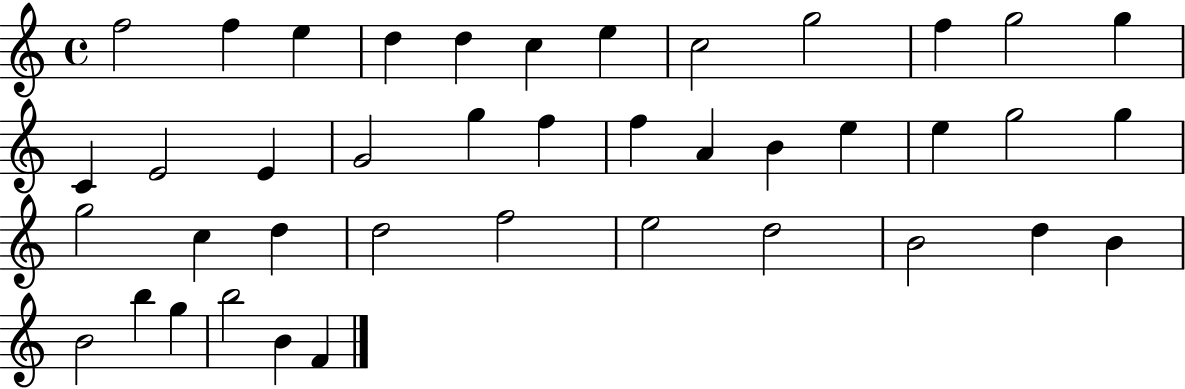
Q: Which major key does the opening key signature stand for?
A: C major